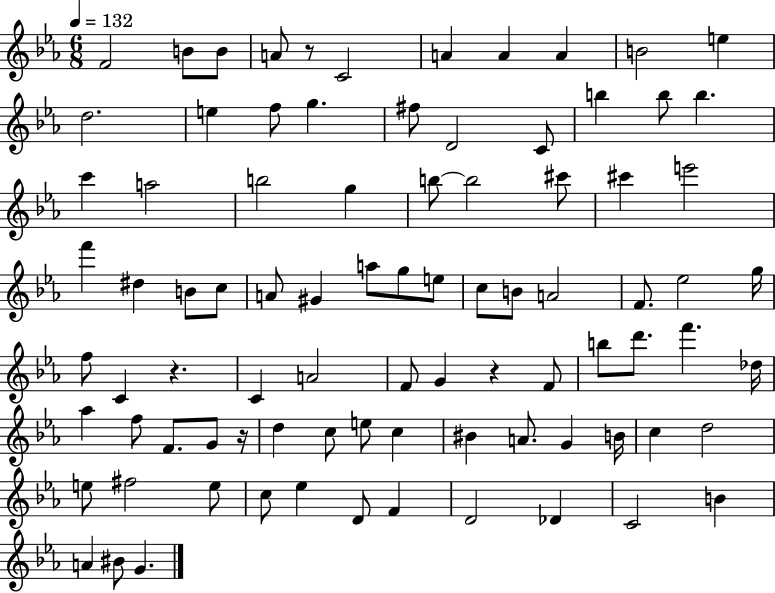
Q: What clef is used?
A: treble